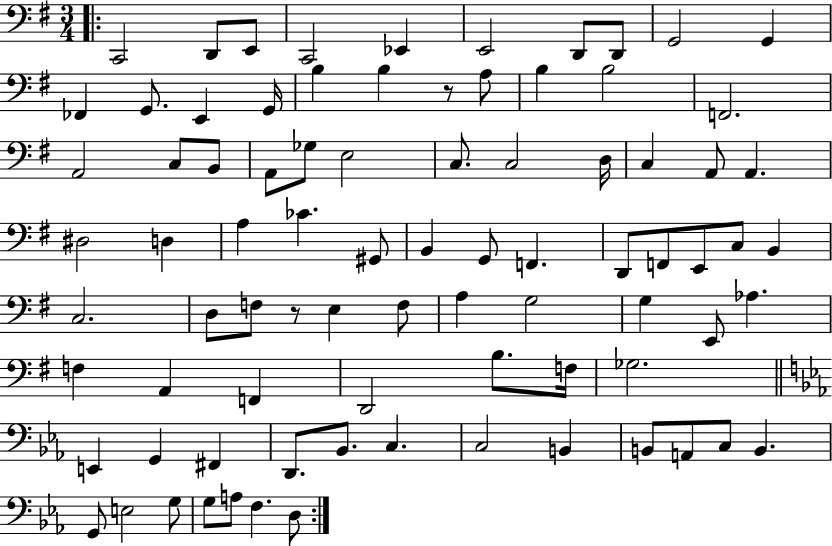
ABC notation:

X:1
T:
M:3/4
L:1/8
K:G clef=bass
|: C,,4 D,, E,, | C,,4 _E,,2 | E,,4 D,, D,, | G,,4 G,,2 |
_F,,2 G,,3/2 E,,2 G,,/2 | B,2 B,2 z A, | B,2 B,4 | =F,,6 |
A,,4 C, B,, | A,, _G, E,4 | C,3/2 C,4 D,/2 | C,2 A,, A,,3 |
^D,4 =D,2 | A,2 _C3 ^G,, | B,,2 G,, =F,,3 | D,, =F,, E,, C, B,,2 |
C,6 | D, =F, z E,2 =F, | A,2 G,4 | G,2 E,, _A,3 |
=F,2 A,,2 =F,,2 | D,,4 B,3/2 =F,/2 | _G,6 ||
K:Eb clef=bass
=E,,2 G,,2 ^F,,2 | D,,3/2 B,,3/2 C,3 | C,4 =B,,2 | =B,, =A,, C, =B,,3 |
G,, =E,4 G, | G, =A, F,3 D, :|